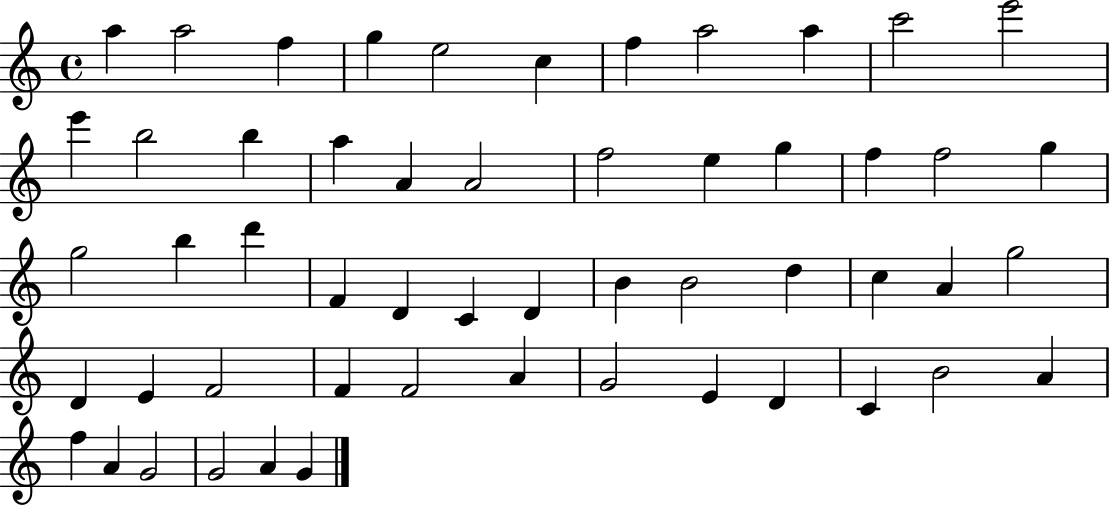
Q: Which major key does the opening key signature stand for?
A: C major